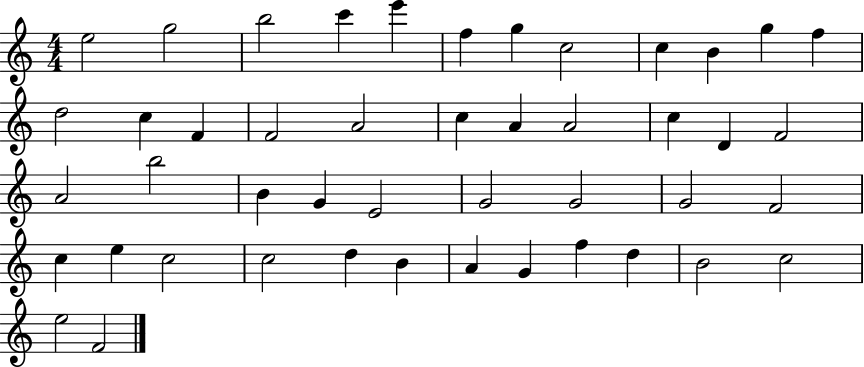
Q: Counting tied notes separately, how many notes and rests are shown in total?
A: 46